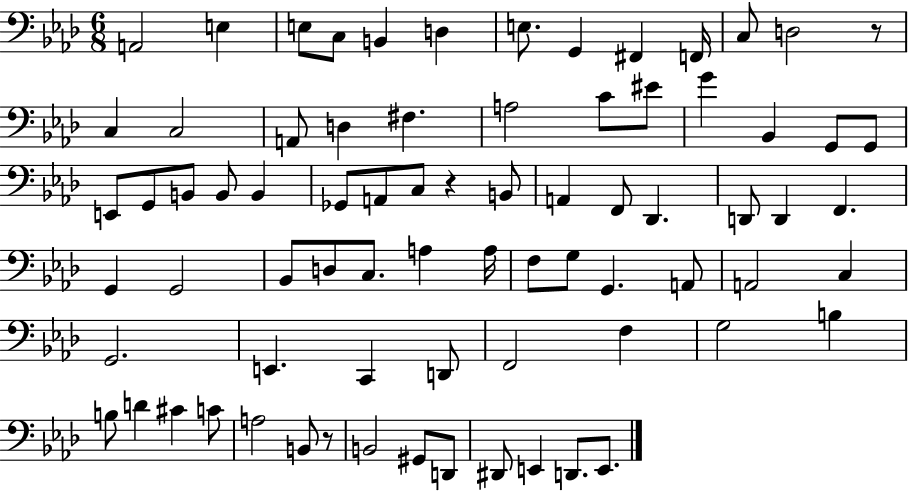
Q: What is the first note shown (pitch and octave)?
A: A2